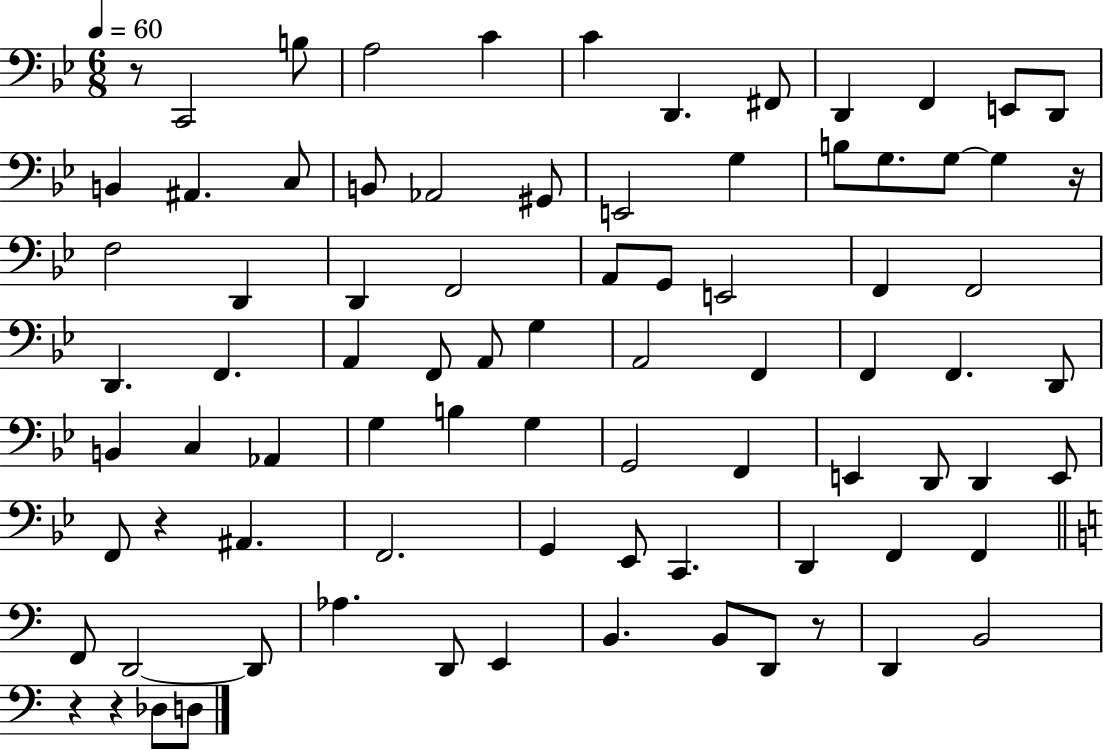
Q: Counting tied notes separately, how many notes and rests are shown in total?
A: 83